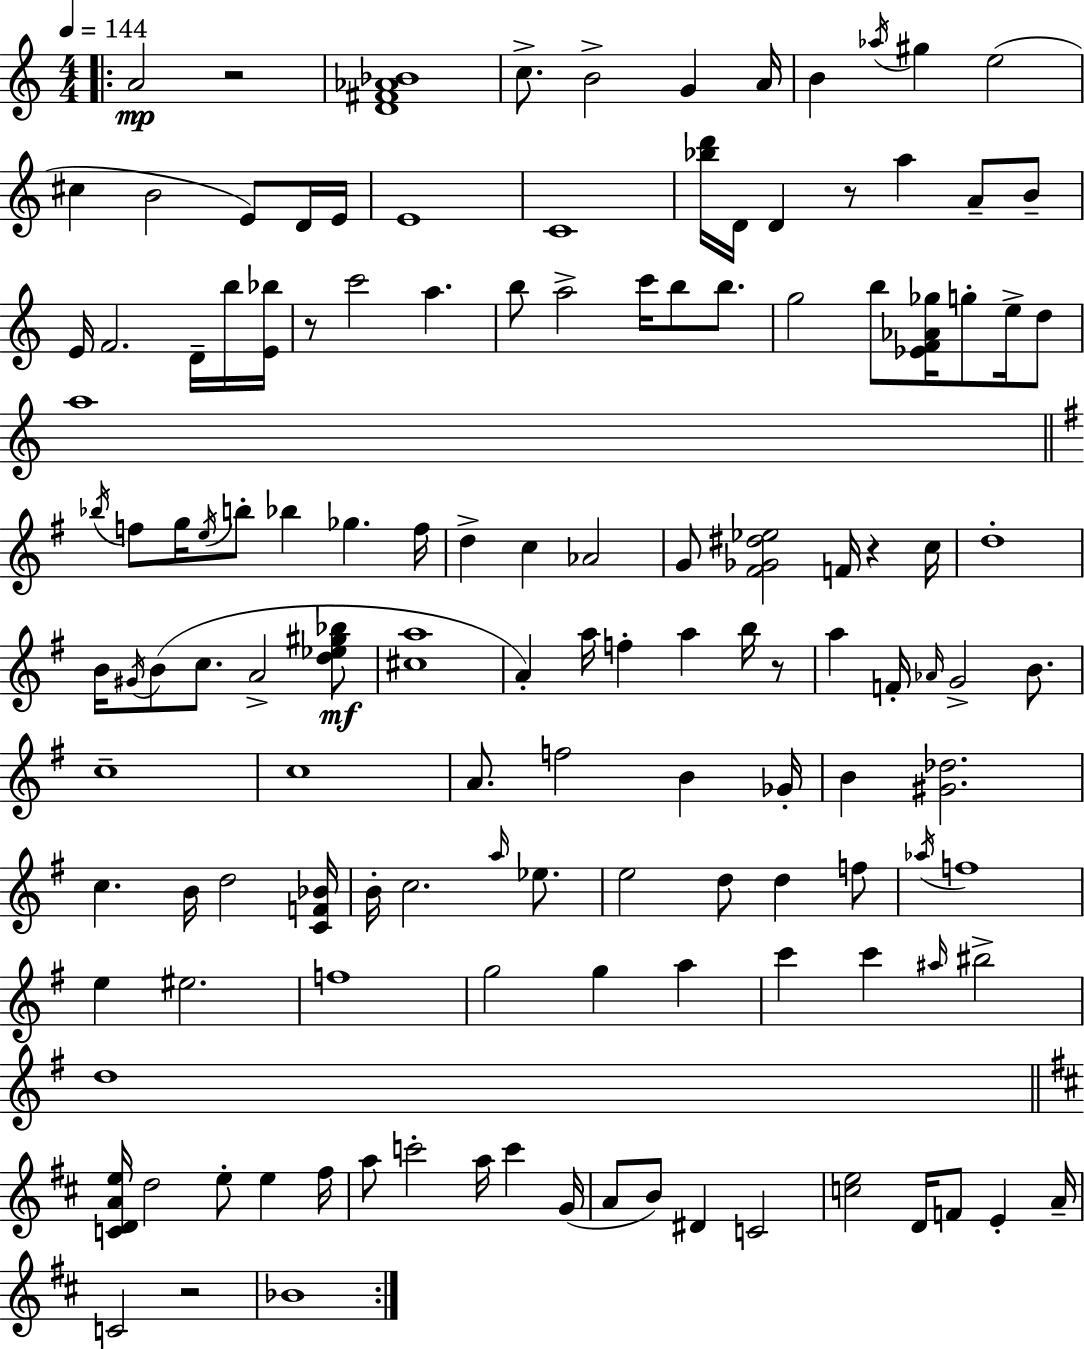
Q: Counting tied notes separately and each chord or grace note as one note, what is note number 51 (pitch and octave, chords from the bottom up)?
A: D5